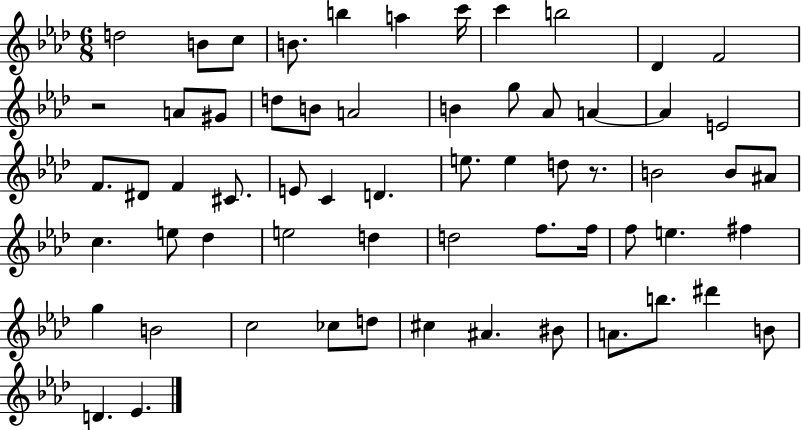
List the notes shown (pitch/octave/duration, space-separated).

D5/h B4/e C5/e B4/e. B5/q A5/q C6/s C6/q B5/h Db4/q F4/h R/h A4/e G#4/e D5/e B4/e A4/h B4/q G5/e Ab4/e A4/q A4/q E4/h F4/e. D#4/e F4/q C#4/e. E4/e C4/q D4/q. E5/e. E5/q D5/e R/e. B4/h B4/e A#4/e C5/q. E5/e Db5/q E5/h D5/q D5/h F5/e. F5/s F5/e E5/q. F#5/q G5/q B4/h C5/h Cb5/e D5/e C#5/q A#4/q. B#4/e A4/e. B5/e. D#6/q B4/e D4/q. Eb4/q.